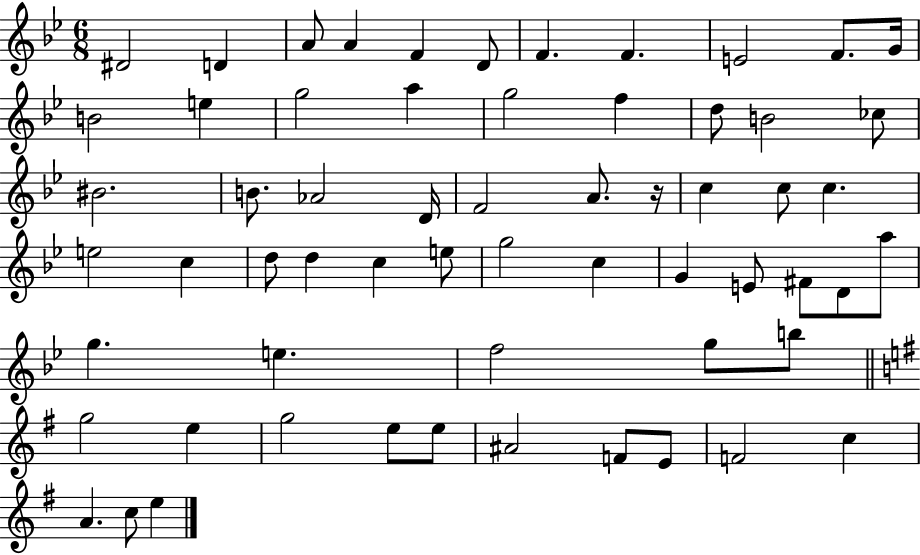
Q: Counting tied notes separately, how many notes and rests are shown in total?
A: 61